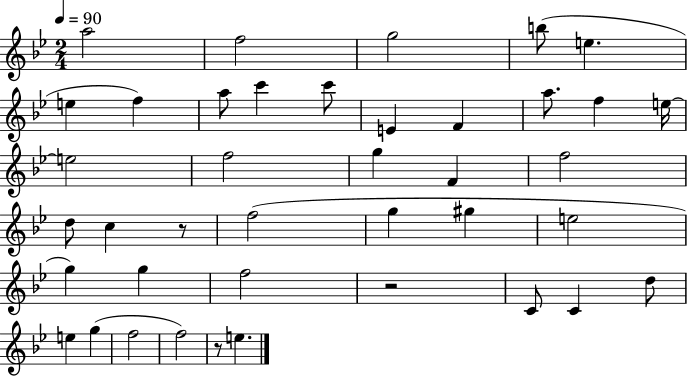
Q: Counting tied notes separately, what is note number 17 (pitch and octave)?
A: F5